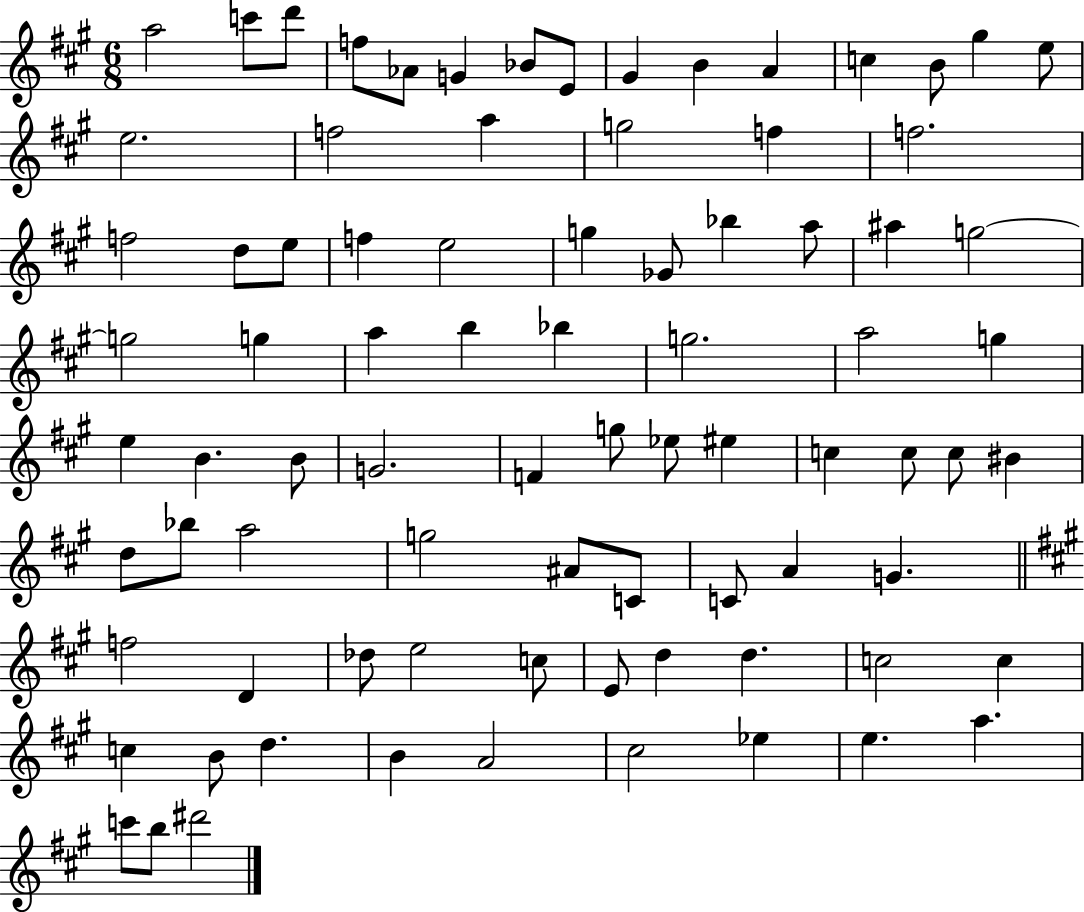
X:1
T:
M:6/8
L:1/8
K:A
a4 =c' d' | =f _A =G2 _B E | G2 B2 A2 | =c2 B g2 e |
e6 | =f4 a2 | =g4 =f2 | =f6 |
=f4 d e | =f2 e4 | =g2 _G _b2 a | ^a2 =g4- |
=g4 =g2 | a2 b2 _b2 | =g6 | a4 =g2 |
e2 B3 B | =G6 | =F2 =g _e ^e2 | =c2 =c =c ^B2 |
d _b a4 | =g4 ^A =C | =C A2 =G3 ||
K:A
=f4 D2 | _d e4 =c | E d2 d3 | =c4 =c2 |
=c2 B d3 | B2 A4 | c4 _e2 | e3 a3 |
=c' b ^d'4 |]